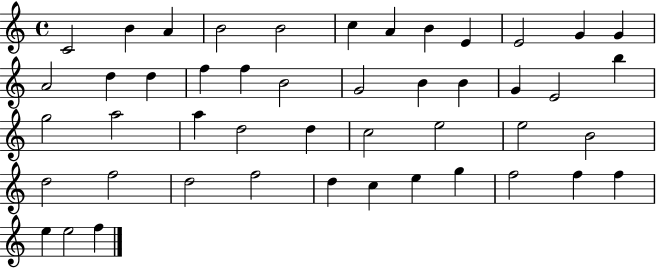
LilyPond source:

{
  \clef treble
  \time 4/4
  \defaultTimeSignature
  \key c \major
  c'2 b'4 a'4 | b'2 b'2 | c''4 a'4 b'4 e'4 | e'2 g'4 g'4 | \break a'2 d''4 d''4 | f''4 f''4 b'2 | g'2 b'4 b'4 | g'4 e'2 b''4 | \break g''2 a''2 | a''4 d''2 d''4 | c''2 e''2 | e''2 b'2 | \break d''2 f''2 | d''2 f''2 | d''4 c''4 e''4 g''4 | f''2 f''4 f''4 | \break e''4 e''2 f''4 | \bar "|."
}